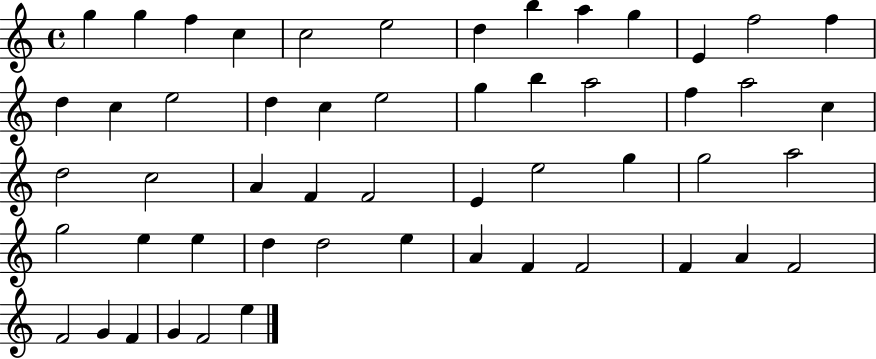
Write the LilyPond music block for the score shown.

{
  \clef treble
  \time 4/4
  \defaultTimeSignature
  \key c \major
  g''4 g''4 f''4 c''4 | c''2 e''2 | d''4 b''4 a''4 g''4 | e'4 f''2 f''4 | \break d''4 c''4 e''2 | d''4 c''4 e''2 | g''4 b''4 a''2 | f''4 a''2 c''4 | \break d''2 c''2 | a'4 f'4 f'2 | e'4 e''2 g''4 | g''2 a''2 | \break g''2 e''4 e''4 | d''4 d''2 e''4 | a'4 f'4 f'2 | f'4 a'4 f'2 | \break f'2 g'4 f'4 | g'4 f'2 e''4 | \bar "|."
}